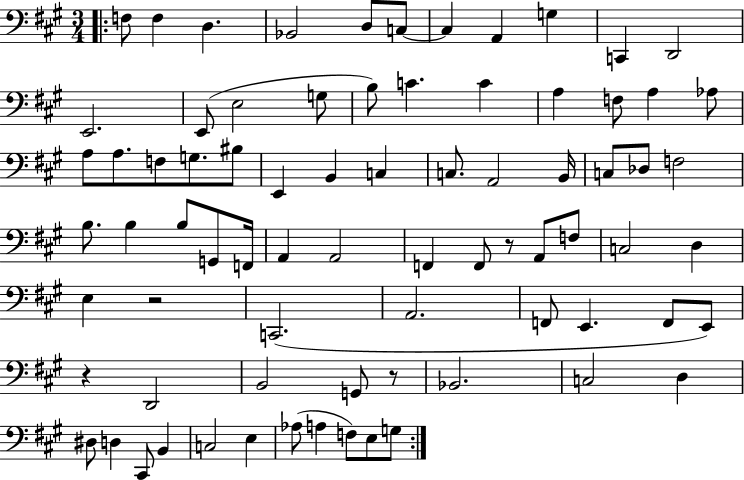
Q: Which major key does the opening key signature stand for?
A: A major